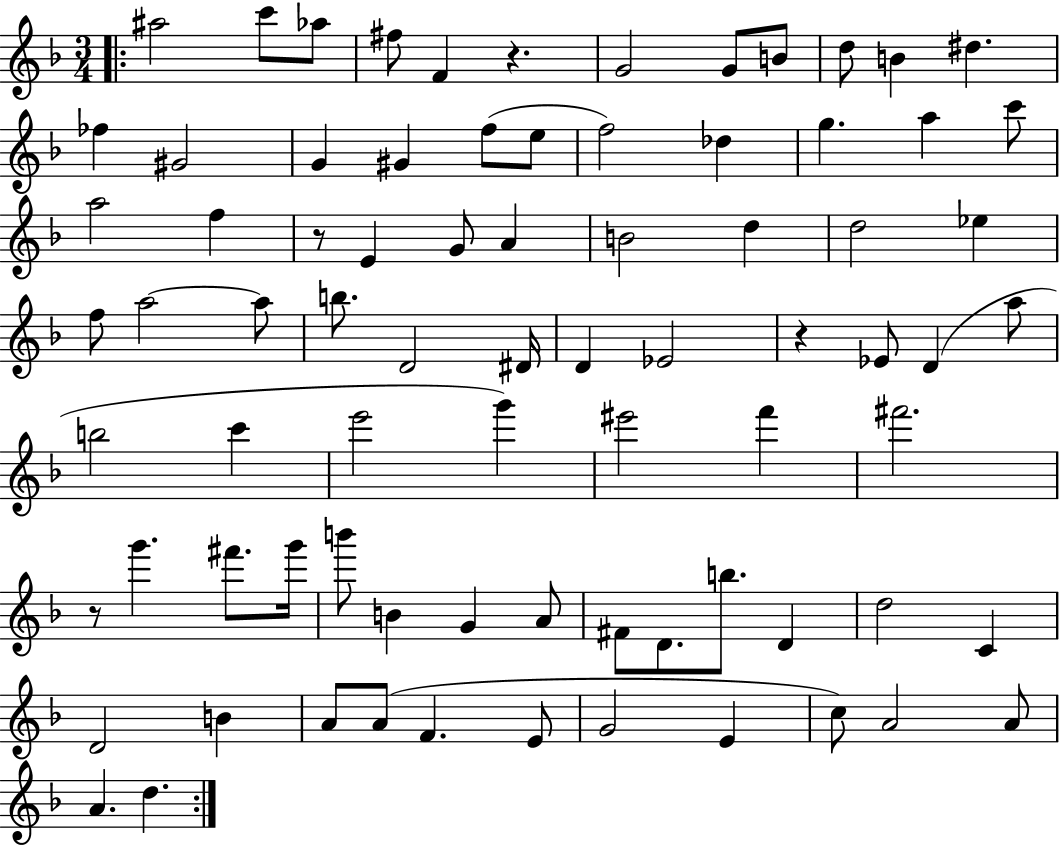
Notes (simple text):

A#5/h C6/e Ab5/e F#5/e F4/q R/q. G4/h G4/e B4/e D5/e B4/q D#5/q. Fb5/q G#4/h G4/q G#4/q F5/e E5/e F5/h Db5/q G5/q. A5/q C6/e A5/h F5/q R/e E4/q G4/e A4/q B4/h D5/q D5/h Eb5/q F5/e A5/h A5/e B5/e. D4/h D#4/s D4/q Eb4/h R/q Eb4/e D4/q A5/e B5/h C6/q E6/h G6/q E#6/h F6/q F#6/h. R/e G6/q. F#6/e. G6/s B6/e B4/q G4/q A4/e F#4/e D4/e. B5/e. D4/q D5/h C4/q D4/h B4/q A4/e A4/e F4/q. E4/e G4/h E4/q C5/e A4/h A4/e A4/q. D5/q.